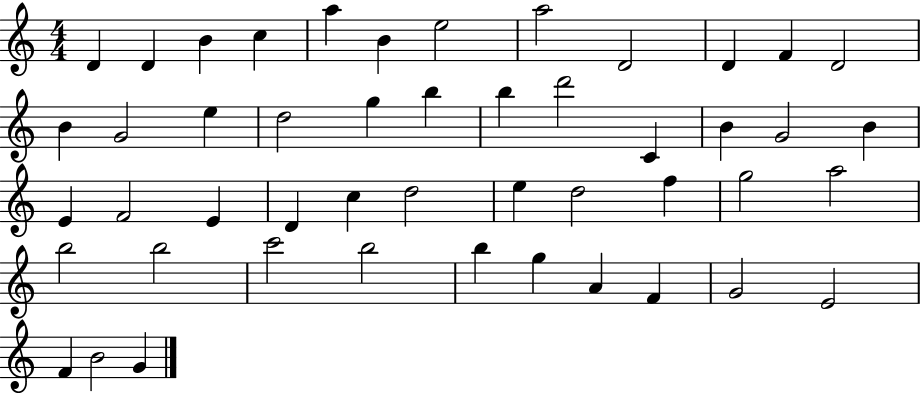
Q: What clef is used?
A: treble